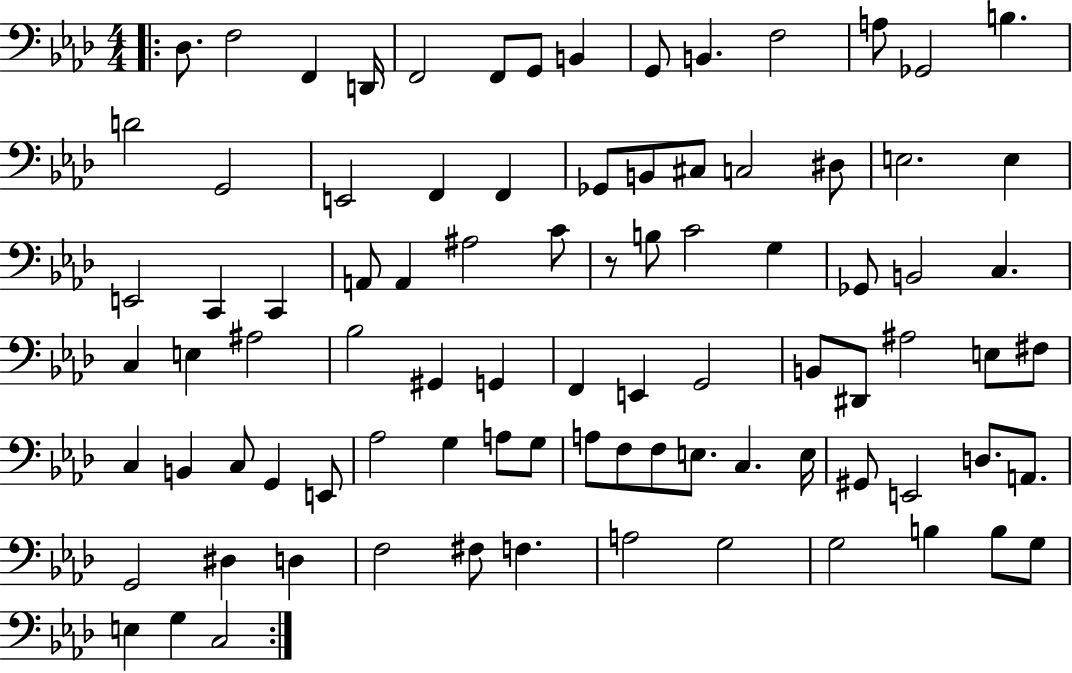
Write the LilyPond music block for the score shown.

{
  \clef bass
  \numericTimeSignature
  \time 4/4
  \key aes \major
  \repeat volta 2 { \bar ".|:" des8. f2 f,4 d,16 | f,2 f,8 g,8 b,4 | g,8 b,4. f2 | a8 ges,2 b4. | \break d'2 g,2 | e,2 f,4 f,4 | ges,8 b,8 cis8 c2 dis8 | e2. e4 | \break e,2 c,4 c,4 | a,8 a,4 ais2 c'8 | r8 b8 c'2 g4 | ges,8 b,2 c4. | \break c4 e4 ais2 | bes2 gis,4 g,4 | f,4 e,4 g,2 | b,8 dis,8 ais2 e8 fis8 | \break c4 b,4 c8 g,4 e,8 | aes2 g4 a8 g8 | a8 f8 f8 e8. c4. e16 | gis,8 e,2 d8. a,8. | \break g,2 dis4 d4 | f2 fis8 f4. | a2 g2 | g2 b4 b8 g8 | \break e4 g4 c2 | }
}